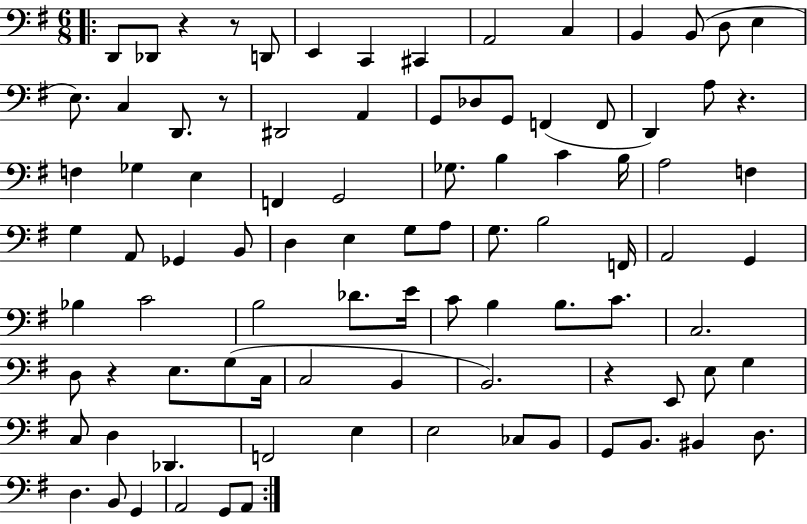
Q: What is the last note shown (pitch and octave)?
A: A2